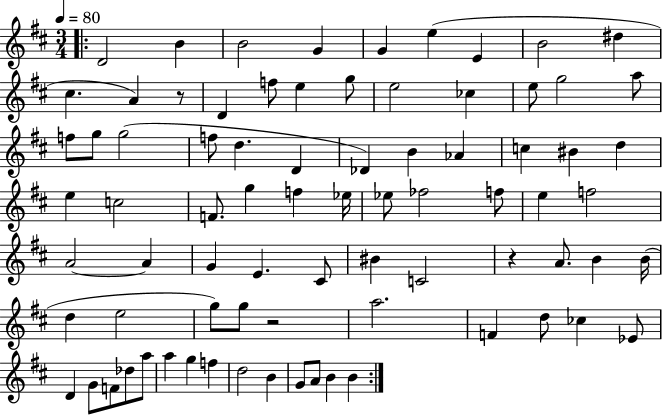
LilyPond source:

{
  \clef treble
  \numericTimeSignature
  \time 3/4
  \key d \major
  \tempo 4 = 80
  \repeat volta 2 { \bar ".|:" d'2 b'4 | b'2 g'4 | g'4 e''4( e'4 | b'2 dis''4 | \break cis''4. a'4) r8 | d'4 f''8 e''4 g''8 | e''2 ces''4 | e''8 g''2 a''8 | \break f''8 g''8 g''2( | f''8 d''4. d'4 | des'4) b'4 aes'4 | c''4 bis'4 d''4 | \break e''4 c''2 | f'8. g''4 f''4 ees''16 | ees''8 fes''2 f''8 | e''4 f''2 | \break a'2~ a'4 | g'4 e'4. cis'8 | bis'4 c'2 | r4 a'8. b'4 b'16( | \break d''4 e''2 | g''8) g''8 r2 | a''2. | f'4 d''8 ces''4 ees'8 | \break d'4 g'8 f'8 des''8 a''8 | a''4 g''4 f''4 | d''2 b'4 | g'8 a'8 b'4 b'4 | \break }
}